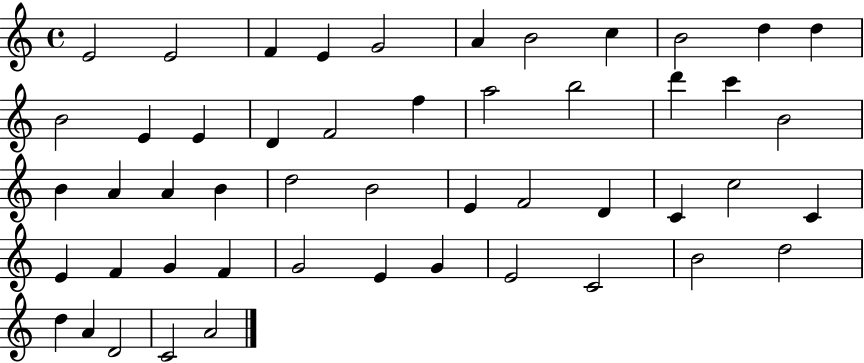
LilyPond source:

{
  \clef treble
  \time 4/4
  \defaultTimeSignature
  \key c \major
  e'2 e'2 | f'4 e'4 g'2 | a'4 b'2 c''4 | b'2 d''4 d''4 | \break b'2 e'4 e'4 | d'4 f'2 f''4 | a''2 b''2 | d'''4 c'''4 b'2 | \break b'4 a'4 a'4 b'4 | d''2 b'2 | e'4 f'2 d'4 | c'4 c''2 c'4 | \break e'4 f'4 g'4 f'4 | g'2 e'4 g'4 | e'2 c'2 | b'2 d''2 | \break d''4 a'4 d'2 | c'2 a'2 | \bar "|."
}